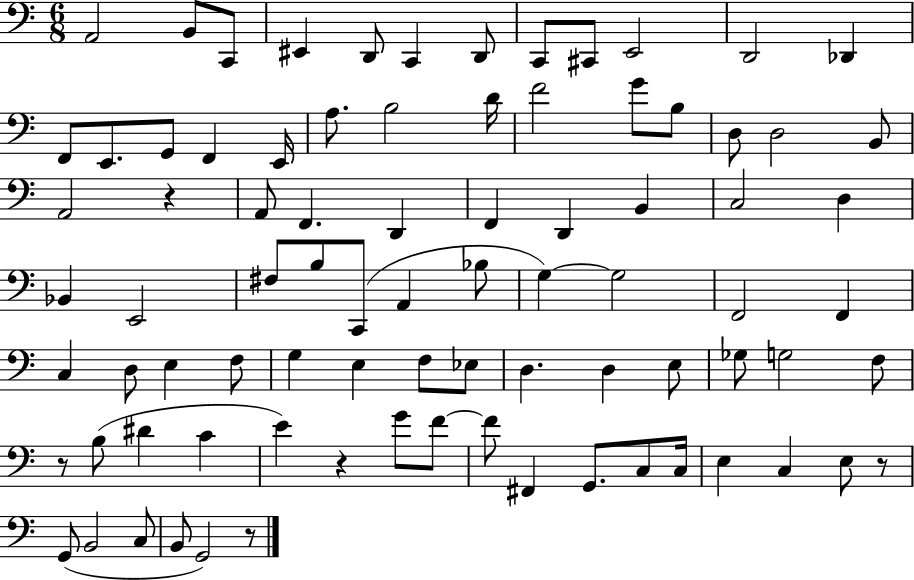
X:1
T:
M:6/8
L:1/8
K:C clef=bass
A,,4 B,, C,, | ^E,,2 D,, C,,2 D,, | C,, ^C,, E,,4 | D,,4 _D,,2 |
F,, E,,3/2 G,, F,,2 E,,/2 | A,3/2 B,4 D/2 | F4 G B, | D, D,4 B,, |
A,,4 z2 | A,, F,,3 D,,2 | F,,2 D,,2 B,,2 | C,4 D,2 |
_B,,2 E,,4 | ^F, B, (C,, A,,2 _B, | G,2-) G,4 | F,,4 F,,2 |
C,2 D, E,2 F, | G,2 E,2 F, _E, | D,3 D,2 E, | _G, =G,4 F, |
z (B, ^D2 C2 | E2) z2 G F- | F ^F,,2 G,,3/2 C, C,/2 | E,2 C,2 E, z |
(G,, B,,4 C, | B,, G,,4) z |]